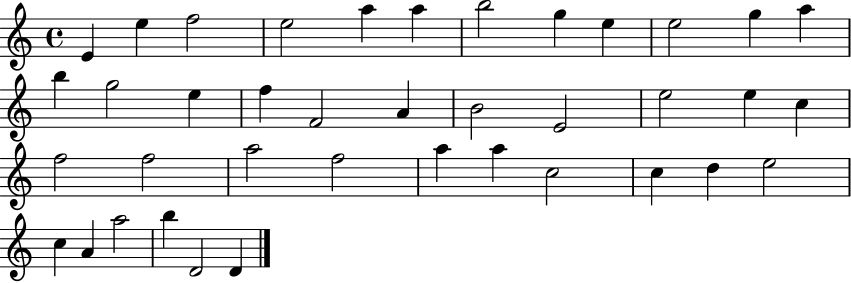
X:1
T:
M:C
L:1/8
K:C
E2 e2 f4 | e4 a2 a2 | b4 g2 e2 | e4 g2 a2 |
b2 g4 e2 | f2 F4 A2 | B4 E4 | e4 e2 c2 |
f4 f4 | a4 f4 | a2 a2 c4 | c2 d2 e4 |
c2 A2 a4 | b2 D4 D2 |]